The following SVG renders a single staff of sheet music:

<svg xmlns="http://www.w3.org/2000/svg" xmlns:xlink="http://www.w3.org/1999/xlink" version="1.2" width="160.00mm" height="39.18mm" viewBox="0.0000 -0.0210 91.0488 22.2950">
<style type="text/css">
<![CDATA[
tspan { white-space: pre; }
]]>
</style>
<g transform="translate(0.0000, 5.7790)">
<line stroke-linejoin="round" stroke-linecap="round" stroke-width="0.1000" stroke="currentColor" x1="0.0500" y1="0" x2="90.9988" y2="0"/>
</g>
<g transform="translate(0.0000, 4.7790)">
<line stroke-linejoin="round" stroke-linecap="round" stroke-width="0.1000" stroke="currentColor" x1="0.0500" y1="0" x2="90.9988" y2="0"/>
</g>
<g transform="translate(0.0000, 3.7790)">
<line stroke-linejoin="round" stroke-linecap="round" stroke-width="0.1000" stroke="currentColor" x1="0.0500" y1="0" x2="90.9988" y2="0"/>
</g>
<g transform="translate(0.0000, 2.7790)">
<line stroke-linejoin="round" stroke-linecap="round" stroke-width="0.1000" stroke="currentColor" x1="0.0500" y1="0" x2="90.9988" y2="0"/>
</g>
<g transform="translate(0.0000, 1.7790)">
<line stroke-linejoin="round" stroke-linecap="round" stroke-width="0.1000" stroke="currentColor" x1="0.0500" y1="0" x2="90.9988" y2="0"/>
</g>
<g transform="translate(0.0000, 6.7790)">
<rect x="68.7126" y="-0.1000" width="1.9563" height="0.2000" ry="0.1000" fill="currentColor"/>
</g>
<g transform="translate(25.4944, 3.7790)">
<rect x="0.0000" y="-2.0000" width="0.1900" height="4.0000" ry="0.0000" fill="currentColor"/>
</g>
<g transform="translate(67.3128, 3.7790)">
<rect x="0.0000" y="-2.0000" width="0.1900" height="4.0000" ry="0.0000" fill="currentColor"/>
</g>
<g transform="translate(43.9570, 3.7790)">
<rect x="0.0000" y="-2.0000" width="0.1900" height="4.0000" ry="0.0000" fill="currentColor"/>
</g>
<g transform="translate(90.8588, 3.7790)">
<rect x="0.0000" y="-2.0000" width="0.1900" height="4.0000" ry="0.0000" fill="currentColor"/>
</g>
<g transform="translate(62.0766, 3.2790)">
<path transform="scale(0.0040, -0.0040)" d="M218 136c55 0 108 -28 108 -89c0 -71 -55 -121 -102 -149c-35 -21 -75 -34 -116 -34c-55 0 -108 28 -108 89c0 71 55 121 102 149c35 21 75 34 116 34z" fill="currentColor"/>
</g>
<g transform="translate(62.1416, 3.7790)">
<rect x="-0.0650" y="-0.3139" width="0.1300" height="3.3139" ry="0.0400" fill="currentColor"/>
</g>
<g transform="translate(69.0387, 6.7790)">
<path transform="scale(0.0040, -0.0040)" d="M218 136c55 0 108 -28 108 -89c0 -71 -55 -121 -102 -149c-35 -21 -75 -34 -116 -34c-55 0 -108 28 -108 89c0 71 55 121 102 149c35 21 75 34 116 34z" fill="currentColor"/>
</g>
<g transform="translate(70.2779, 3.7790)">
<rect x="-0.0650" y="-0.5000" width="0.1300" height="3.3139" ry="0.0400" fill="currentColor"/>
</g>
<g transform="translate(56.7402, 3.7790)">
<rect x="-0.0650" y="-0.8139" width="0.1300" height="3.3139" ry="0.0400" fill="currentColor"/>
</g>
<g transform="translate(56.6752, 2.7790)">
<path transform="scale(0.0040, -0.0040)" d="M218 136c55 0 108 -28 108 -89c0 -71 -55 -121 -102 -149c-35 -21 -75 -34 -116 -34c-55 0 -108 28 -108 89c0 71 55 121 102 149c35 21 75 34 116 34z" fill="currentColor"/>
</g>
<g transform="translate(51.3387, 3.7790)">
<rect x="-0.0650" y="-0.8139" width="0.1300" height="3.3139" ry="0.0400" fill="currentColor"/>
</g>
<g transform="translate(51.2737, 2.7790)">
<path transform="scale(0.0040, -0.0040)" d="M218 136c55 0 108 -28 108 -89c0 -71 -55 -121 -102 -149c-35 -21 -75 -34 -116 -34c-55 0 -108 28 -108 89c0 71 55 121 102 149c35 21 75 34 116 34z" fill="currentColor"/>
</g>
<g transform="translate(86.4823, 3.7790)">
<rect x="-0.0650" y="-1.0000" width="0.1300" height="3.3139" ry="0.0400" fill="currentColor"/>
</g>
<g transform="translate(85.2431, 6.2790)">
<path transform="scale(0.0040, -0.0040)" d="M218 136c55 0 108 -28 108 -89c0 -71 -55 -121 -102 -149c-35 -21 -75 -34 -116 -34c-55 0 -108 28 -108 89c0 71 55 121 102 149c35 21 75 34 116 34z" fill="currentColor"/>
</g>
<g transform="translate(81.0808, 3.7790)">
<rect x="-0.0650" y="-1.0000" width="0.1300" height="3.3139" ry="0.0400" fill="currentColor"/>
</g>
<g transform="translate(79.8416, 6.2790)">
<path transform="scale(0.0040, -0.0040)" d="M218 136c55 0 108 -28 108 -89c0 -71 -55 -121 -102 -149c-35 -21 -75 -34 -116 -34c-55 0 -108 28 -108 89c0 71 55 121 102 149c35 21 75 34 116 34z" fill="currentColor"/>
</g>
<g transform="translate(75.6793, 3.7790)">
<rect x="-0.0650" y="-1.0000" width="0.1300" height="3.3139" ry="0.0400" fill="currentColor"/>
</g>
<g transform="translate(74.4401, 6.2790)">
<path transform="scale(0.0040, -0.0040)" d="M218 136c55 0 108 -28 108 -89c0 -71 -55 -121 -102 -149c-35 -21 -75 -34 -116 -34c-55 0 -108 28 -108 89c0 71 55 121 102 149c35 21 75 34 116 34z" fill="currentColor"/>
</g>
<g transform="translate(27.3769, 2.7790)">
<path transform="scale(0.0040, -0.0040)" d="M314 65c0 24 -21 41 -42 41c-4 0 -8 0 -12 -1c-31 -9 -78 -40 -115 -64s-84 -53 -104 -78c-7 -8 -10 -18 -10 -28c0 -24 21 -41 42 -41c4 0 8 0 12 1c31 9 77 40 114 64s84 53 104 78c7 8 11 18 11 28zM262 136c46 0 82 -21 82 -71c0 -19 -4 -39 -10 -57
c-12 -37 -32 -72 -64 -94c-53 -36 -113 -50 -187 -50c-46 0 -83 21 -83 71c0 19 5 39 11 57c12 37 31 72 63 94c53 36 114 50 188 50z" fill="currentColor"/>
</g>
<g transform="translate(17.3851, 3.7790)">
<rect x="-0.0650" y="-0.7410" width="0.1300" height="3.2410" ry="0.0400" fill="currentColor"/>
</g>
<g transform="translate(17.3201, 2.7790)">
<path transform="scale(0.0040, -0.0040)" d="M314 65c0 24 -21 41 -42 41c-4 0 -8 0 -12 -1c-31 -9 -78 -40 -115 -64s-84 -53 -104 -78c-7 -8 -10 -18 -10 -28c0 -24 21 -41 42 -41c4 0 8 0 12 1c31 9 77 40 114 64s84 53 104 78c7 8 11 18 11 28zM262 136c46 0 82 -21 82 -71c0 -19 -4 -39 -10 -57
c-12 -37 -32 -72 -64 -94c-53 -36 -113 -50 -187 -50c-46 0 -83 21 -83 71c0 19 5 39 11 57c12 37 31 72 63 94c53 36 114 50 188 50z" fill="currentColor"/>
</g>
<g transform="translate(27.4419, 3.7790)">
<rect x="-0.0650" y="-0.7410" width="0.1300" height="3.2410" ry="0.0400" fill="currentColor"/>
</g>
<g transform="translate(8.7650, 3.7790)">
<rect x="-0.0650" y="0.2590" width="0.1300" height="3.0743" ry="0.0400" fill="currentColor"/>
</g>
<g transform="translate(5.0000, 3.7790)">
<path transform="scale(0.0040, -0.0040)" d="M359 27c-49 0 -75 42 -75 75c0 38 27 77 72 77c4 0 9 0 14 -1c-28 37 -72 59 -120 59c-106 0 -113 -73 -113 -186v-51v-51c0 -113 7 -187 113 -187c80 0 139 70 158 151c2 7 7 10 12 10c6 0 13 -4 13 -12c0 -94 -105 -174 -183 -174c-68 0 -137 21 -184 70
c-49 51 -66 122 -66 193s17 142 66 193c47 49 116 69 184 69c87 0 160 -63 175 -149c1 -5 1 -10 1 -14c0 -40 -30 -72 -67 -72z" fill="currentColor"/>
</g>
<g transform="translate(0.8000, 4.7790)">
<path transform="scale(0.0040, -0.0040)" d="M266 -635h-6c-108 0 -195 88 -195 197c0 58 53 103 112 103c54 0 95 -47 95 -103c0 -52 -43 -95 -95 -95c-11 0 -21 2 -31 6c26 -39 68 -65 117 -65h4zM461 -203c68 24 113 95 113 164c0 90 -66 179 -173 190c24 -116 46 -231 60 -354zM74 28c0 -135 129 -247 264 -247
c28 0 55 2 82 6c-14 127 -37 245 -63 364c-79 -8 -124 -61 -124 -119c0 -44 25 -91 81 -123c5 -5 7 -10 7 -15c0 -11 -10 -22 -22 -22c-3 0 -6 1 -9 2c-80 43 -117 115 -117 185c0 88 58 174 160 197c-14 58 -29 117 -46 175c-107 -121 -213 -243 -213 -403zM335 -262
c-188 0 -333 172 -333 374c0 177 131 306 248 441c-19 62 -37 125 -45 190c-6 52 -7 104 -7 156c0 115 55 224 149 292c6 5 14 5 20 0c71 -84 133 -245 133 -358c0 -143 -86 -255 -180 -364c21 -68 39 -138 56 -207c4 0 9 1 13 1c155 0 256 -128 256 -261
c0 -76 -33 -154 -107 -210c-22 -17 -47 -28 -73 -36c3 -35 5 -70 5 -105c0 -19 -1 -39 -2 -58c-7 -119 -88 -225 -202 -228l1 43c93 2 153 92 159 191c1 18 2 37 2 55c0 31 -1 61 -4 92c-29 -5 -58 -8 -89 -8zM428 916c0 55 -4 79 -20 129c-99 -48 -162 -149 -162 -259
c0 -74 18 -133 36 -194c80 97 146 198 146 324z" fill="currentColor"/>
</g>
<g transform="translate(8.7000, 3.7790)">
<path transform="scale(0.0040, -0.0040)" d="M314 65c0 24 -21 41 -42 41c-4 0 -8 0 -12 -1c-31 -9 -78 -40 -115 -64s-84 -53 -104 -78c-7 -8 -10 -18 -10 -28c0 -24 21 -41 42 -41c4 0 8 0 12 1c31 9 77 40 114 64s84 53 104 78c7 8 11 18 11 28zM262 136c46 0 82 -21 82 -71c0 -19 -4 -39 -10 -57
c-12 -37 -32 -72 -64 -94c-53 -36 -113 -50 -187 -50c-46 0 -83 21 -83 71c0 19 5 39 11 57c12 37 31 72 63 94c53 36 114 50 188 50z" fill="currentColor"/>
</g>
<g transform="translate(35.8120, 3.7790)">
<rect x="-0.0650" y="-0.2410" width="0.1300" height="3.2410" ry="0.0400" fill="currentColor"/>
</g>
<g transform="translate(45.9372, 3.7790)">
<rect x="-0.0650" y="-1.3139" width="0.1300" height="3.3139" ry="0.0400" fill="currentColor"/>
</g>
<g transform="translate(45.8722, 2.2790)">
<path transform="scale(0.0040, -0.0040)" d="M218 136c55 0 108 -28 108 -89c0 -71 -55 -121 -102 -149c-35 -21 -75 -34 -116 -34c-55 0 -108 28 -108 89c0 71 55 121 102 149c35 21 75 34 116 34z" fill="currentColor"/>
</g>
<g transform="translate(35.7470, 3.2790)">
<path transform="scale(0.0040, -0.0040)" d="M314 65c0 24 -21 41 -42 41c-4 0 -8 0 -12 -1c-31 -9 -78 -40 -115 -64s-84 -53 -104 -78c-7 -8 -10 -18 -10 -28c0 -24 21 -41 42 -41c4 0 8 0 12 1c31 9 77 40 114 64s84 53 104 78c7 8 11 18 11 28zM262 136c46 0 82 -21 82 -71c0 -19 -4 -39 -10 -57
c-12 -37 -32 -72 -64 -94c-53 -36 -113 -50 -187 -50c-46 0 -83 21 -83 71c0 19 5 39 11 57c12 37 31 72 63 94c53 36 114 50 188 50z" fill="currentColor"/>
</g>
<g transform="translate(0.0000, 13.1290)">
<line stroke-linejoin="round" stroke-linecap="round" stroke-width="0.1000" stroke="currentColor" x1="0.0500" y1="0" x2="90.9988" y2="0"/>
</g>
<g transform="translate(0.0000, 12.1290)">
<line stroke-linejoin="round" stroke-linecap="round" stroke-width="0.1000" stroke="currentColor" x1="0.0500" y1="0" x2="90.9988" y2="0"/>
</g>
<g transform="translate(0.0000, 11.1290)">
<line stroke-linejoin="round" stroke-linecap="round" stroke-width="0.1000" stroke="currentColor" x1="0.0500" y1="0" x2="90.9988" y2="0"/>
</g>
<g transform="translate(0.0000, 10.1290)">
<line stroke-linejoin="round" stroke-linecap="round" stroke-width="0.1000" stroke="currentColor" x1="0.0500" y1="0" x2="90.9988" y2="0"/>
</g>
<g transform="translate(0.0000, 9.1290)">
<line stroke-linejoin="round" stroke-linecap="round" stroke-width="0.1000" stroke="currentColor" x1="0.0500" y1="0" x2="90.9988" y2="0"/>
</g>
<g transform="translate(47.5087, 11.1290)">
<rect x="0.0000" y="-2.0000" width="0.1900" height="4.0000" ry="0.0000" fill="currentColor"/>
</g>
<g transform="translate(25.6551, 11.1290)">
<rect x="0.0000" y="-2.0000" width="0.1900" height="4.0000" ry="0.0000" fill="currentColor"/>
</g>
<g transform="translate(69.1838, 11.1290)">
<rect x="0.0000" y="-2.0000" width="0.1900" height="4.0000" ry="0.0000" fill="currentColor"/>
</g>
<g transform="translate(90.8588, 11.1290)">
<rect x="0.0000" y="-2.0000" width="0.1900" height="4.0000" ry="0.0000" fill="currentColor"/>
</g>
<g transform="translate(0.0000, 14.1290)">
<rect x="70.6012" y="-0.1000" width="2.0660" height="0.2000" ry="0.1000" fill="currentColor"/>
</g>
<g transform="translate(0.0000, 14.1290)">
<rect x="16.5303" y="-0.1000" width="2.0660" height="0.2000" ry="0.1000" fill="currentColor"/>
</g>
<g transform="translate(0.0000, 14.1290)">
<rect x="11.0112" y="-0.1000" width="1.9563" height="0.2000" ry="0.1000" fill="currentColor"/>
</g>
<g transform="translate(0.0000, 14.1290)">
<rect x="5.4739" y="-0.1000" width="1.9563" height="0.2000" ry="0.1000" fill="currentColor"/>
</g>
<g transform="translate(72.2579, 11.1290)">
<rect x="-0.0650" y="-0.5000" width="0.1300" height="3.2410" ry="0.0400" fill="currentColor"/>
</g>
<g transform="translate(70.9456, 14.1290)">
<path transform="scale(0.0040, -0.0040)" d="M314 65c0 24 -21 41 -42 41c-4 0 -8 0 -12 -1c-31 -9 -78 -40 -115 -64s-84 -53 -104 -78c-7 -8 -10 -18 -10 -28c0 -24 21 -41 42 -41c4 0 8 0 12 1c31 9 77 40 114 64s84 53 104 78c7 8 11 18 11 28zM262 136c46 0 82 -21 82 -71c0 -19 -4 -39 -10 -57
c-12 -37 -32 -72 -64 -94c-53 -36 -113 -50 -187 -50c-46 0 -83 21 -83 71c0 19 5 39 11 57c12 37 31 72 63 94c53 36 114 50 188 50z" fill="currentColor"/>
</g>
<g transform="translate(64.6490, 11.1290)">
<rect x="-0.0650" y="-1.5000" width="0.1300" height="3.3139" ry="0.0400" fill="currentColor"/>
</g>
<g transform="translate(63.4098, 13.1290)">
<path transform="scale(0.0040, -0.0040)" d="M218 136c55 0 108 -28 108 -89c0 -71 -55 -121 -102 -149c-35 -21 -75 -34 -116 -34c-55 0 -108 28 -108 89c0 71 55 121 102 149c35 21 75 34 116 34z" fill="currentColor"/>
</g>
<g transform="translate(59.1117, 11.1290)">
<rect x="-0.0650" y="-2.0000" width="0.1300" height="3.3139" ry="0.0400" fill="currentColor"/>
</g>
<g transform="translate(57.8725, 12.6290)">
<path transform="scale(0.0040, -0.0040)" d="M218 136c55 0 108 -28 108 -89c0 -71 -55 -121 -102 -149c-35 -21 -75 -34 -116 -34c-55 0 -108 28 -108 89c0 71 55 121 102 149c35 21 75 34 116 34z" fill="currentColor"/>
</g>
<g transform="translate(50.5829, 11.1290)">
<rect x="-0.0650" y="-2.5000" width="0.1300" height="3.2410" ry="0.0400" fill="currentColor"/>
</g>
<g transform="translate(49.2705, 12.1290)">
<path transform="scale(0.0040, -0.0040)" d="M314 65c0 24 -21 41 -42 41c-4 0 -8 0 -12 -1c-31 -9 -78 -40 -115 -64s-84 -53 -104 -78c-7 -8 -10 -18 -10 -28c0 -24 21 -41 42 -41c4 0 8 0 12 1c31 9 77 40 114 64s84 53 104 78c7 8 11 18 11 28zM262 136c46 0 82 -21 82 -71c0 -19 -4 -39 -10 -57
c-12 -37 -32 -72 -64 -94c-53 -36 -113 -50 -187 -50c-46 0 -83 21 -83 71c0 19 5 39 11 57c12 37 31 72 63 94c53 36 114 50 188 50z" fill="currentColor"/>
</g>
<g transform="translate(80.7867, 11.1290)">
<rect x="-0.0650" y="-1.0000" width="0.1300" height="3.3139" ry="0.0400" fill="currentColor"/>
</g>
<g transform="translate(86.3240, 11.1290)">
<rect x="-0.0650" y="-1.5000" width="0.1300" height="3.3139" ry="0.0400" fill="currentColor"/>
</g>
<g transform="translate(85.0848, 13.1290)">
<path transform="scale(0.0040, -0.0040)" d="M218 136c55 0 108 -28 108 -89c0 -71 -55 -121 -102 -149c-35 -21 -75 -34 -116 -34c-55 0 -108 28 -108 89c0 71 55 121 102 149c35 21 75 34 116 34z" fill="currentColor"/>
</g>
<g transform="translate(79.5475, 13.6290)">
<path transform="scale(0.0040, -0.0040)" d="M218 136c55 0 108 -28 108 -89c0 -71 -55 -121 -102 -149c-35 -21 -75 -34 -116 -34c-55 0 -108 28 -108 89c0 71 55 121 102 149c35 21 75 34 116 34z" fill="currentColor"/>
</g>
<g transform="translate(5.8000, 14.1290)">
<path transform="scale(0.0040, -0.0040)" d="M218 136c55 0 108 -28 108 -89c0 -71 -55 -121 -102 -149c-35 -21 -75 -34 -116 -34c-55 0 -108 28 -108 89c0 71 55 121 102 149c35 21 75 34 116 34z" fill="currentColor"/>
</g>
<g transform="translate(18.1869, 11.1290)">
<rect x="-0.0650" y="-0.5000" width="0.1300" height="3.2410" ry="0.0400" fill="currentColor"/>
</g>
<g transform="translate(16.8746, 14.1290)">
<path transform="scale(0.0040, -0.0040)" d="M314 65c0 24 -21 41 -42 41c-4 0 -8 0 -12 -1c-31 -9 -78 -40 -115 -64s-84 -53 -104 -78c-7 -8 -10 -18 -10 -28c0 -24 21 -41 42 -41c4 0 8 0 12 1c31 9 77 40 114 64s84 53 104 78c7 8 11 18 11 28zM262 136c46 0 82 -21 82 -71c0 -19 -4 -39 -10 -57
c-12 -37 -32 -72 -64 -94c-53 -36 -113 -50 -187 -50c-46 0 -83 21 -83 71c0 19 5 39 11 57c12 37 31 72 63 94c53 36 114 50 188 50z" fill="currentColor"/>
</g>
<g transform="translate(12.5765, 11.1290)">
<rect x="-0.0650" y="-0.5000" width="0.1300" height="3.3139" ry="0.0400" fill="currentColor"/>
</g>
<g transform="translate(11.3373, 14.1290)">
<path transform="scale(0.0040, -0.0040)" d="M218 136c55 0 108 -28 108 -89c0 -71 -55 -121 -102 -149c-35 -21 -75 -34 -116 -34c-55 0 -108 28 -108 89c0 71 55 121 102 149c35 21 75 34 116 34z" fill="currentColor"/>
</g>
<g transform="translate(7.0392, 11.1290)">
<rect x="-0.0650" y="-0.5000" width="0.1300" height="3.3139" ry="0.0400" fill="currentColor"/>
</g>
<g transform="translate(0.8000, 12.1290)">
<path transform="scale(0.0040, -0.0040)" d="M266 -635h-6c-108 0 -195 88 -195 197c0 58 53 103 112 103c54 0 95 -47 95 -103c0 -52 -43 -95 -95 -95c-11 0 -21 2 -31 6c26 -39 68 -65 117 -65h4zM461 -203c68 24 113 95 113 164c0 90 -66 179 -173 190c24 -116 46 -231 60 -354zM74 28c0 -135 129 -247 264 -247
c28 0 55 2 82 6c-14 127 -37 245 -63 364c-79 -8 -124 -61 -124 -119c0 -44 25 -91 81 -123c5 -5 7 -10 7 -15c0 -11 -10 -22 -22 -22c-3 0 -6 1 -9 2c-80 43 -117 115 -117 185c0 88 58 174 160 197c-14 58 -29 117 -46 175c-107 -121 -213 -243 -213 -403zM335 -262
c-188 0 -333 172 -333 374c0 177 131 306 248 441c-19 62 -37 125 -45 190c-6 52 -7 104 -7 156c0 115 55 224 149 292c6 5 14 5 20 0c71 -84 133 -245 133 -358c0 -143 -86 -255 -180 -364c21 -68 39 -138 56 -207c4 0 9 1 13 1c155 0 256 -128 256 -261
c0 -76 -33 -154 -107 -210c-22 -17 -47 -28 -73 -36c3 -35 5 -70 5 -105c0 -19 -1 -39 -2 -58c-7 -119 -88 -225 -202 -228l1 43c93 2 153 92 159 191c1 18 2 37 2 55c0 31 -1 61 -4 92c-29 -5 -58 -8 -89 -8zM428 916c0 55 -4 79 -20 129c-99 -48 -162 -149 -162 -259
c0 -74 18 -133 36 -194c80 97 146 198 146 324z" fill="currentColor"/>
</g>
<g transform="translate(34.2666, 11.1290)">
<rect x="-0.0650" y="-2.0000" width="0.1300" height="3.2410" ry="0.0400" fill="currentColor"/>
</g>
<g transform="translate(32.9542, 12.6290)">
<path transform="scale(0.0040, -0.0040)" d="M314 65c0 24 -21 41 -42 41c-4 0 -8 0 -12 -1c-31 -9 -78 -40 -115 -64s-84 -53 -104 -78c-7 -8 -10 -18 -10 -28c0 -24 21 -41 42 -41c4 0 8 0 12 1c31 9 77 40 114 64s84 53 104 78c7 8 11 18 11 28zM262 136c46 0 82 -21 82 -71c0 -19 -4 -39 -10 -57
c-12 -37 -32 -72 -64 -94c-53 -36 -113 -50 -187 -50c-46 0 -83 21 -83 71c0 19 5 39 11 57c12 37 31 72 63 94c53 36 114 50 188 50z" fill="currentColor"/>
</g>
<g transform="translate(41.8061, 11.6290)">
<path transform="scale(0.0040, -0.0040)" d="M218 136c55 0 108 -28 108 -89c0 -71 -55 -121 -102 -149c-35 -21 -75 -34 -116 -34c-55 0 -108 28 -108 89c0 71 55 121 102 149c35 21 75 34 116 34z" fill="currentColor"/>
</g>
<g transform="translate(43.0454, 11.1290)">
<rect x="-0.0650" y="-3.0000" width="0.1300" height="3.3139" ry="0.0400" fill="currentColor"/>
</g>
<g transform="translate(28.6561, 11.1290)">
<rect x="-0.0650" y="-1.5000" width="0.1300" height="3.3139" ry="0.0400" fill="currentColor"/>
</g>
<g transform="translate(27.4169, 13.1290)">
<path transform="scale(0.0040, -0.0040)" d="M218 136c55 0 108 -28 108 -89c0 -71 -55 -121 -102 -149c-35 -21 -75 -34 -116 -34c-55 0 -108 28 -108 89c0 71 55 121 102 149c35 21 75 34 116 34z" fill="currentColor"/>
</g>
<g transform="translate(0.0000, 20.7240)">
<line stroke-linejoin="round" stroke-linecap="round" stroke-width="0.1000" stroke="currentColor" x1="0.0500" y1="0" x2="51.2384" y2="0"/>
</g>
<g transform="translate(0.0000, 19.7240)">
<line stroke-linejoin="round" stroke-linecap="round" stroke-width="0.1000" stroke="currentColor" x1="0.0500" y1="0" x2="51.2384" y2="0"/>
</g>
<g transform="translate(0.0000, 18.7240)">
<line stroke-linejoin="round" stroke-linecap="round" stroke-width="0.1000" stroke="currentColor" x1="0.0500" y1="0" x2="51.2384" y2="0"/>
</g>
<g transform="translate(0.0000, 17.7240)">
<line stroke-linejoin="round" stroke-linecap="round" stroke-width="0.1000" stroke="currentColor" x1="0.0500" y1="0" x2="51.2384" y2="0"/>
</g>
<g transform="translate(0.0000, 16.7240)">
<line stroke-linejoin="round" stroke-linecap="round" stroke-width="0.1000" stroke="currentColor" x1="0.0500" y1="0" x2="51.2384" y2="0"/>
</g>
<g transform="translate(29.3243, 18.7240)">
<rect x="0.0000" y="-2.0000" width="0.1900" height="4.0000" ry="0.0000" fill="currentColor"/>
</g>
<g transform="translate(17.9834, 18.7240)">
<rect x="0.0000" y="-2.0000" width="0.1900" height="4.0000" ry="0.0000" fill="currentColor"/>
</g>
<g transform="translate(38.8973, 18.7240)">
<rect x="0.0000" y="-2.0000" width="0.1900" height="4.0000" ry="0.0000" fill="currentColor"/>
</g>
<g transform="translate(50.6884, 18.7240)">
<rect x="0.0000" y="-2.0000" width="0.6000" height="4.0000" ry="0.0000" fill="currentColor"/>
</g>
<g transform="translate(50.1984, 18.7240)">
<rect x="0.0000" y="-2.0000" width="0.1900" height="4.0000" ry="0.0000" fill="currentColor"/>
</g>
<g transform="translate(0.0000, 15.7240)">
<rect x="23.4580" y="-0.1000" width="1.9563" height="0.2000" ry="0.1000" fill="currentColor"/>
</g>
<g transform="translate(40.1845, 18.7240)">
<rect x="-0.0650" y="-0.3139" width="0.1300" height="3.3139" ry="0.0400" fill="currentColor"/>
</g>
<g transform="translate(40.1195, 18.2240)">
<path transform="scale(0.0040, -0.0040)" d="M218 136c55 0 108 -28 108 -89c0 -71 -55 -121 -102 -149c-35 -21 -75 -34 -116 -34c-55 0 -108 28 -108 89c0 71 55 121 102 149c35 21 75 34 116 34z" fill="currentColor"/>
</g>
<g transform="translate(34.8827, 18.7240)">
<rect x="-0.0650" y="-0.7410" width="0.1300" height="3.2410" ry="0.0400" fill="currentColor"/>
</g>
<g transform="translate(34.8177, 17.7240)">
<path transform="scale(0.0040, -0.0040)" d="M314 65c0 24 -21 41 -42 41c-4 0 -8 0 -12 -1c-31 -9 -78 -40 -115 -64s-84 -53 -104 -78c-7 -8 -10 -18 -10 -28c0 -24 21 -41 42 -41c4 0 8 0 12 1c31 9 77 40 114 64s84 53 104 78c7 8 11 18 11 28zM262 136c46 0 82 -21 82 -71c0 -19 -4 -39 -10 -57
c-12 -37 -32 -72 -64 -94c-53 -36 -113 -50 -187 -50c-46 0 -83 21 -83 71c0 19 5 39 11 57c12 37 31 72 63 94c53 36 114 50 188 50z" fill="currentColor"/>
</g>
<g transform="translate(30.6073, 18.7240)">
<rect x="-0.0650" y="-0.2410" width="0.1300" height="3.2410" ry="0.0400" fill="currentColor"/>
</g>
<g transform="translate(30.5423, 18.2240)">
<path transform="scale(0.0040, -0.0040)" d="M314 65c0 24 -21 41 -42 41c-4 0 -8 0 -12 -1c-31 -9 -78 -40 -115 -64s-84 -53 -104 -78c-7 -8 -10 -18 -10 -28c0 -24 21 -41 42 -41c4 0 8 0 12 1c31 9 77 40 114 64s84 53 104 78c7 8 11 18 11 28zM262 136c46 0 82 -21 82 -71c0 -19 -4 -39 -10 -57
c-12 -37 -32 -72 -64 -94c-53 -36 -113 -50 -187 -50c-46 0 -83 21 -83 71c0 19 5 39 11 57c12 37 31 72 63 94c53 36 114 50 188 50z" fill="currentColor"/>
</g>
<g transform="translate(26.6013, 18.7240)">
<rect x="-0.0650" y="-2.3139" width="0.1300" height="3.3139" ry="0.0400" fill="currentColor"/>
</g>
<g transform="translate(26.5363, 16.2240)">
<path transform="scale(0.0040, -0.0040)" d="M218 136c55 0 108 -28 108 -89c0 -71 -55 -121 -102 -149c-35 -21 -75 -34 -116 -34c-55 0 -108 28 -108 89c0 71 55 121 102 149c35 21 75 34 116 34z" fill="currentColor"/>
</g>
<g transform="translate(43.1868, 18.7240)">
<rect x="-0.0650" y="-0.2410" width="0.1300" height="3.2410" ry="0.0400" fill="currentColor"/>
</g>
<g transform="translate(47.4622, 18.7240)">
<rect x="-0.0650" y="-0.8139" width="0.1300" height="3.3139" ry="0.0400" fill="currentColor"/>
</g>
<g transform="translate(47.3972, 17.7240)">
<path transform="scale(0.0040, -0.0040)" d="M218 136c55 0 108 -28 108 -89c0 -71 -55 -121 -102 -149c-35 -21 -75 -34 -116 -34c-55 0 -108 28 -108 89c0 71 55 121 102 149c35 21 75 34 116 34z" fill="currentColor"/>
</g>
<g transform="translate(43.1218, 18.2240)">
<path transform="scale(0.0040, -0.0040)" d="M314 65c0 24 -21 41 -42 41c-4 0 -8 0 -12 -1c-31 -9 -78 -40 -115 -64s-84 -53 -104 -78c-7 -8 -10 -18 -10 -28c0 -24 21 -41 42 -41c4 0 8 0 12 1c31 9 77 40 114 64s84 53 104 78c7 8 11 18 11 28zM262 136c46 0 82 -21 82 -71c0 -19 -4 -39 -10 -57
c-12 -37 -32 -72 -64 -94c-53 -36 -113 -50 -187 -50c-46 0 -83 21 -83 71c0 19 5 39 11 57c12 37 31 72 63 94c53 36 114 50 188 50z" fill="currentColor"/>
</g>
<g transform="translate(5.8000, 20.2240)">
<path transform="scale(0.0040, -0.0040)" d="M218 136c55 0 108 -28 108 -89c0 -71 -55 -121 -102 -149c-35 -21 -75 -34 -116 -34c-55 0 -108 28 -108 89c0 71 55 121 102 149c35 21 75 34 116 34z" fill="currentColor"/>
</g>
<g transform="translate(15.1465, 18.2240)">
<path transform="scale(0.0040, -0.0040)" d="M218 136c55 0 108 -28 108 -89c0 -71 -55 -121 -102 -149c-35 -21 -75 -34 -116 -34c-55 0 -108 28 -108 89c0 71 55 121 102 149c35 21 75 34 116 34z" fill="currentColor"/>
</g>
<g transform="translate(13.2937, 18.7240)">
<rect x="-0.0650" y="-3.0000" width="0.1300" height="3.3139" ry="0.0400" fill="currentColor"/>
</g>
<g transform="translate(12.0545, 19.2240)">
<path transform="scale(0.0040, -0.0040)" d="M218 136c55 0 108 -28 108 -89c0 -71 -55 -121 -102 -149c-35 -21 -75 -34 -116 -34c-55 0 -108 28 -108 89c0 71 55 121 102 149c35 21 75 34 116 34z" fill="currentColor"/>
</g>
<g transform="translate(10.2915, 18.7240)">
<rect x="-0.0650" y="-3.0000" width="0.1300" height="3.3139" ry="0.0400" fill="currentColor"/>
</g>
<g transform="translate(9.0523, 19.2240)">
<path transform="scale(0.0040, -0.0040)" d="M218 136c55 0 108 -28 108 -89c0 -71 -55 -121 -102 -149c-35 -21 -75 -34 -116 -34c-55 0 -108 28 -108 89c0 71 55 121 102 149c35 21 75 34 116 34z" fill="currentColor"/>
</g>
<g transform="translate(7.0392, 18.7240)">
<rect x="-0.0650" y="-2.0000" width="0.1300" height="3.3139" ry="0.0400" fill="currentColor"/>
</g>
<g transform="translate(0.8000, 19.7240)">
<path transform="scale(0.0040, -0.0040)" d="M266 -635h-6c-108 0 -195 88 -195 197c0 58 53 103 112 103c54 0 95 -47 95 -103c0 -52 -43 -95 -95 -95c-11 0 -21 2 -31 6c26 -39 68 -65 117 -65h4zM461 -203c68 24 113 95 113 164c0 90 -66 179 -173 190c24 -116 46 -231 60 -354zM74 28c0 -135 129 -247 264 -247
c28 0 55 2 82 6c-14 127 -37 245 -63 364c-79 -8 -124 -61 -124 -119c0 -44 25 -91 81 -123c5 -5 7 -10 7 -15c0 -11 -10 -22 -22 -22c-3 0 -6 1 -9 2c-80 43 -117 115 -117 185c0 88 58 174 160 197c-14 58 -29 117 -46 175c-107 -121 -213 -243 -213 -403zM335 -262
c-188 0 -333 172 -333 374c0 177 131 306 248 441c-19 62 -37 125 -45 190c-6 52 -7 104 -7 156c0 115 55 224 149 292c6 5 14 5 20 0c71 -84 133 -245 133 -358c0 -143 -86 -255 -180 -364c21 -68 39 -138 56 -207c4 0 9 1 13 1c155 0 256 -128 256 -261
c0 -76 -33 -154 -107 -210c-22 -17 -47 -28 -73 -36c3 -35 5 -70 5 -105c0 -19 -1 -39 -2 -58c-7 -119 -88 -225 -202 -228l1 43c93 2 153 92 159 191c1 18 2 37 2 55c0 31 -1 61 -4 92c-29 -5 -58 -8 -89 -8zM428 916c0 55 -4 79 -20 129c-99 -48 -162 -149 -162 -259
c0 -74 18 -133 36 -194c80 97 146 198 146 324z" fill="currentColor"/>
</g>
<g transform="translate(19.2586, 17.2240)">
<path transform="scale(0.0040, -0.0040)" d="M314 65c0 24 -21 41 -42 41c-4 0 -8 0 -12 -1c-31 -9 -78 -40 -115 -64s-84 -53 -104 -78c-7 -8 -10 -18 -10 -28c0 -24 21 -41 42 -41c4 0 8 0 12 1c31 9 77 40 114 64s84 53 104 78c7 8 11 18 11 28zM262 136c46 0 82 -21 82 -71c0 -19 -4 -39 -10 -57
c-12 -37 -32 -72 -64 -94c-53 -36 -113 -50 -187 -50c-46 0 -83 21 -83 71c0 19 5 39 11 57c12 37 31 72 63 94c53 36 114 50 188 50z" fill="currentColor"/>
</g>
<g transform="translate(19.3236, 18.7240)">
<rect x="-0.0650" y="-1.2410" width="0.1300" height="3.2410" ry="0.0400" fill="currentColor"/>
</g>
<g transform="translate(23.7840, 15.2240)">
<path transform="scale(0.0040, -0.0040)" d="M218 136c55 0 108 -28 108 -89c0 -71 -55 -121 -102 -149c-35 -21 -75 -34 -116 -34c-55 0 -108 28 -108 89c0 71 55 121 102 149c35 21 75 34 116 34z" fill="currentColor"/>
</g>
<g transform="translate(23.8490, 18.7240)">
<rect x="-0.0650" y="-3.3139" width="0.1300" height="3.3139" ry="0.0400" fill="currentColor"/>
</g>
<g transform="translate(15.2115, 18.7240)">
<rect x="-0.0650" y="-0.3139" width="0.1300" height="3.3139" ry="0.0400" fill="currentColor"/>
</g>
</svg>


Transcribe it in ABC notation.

X:1
T:
M:C
L:1/8
K:C
B4 d4 | d4 c4 | e2 d2 d2 c2 | C2 D2 D2 D2 |
C2 C2 C4 | E2 F4 A2 | G4 F2 E2 | C4 D2 E2 |
F2 A2 A2 c2 | e4 b2 g2 | c4 d4 | c2 c4 d2 |]